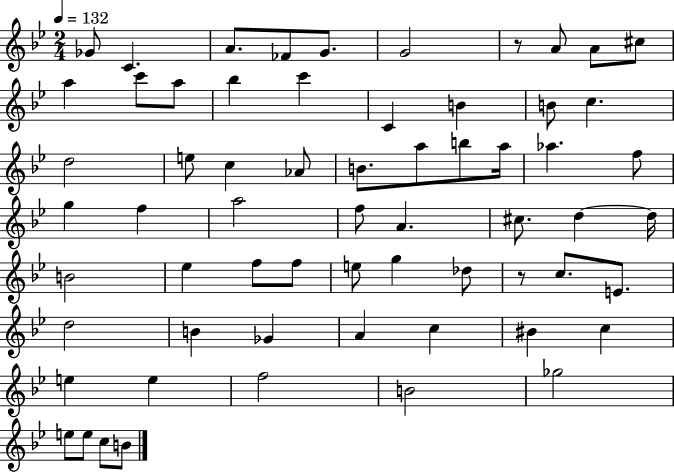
Gb4/e C4/q. A4/e. Fb4/e G4/e. G4/h R/e A4/e A4/e C#5/e A5/q C6/e A5/e Bb5/q C6/q C4/q B4/q B4/e C5/q. D5/h E5/e C5/q Ab4/e B4/e. A5/e B5/e A5/s Ab5/q. F5/e G5/q F5/q A5/h F5/e A4/q. C#5/e. D5/q D5/s B4/h Eb5/q F5/e F5/e E5/e G5/q Db5/e R/e C5/e. E4/e. D5/h B4/q Gb4/q A4/q C5/q B#4/q C5/q E5/q E5/q F5/h B4/h Gb5/h E5/e E5/e C5/e B4/e